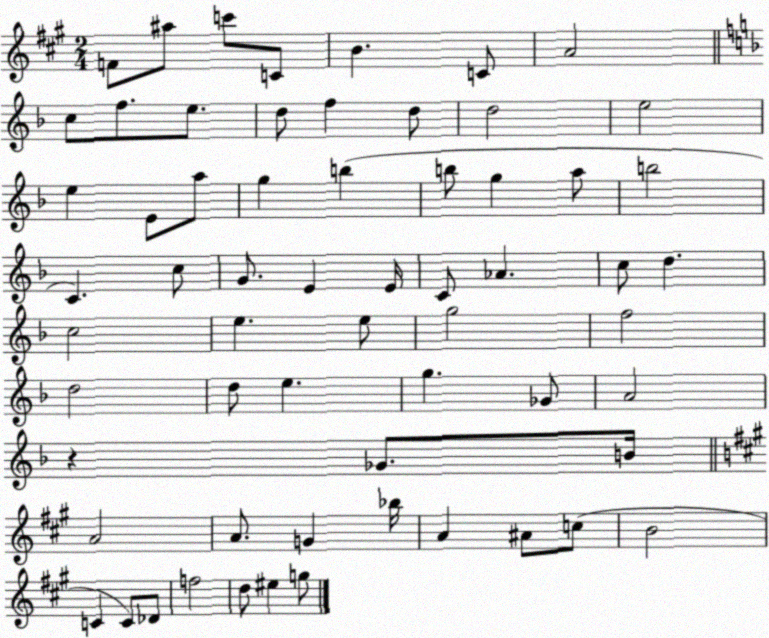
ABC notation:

X:1
T:
M:2/4
L:1/8
K:A
=F ^a =c' =C | B3 =C | A4 ||
K:F
c f3/2 e3/2 | d f2 d | d4 | e4 |
e2 E a | g2 (=b2 | =b g2 a | =b4 |
C3) c | G3/2 E2 E/2 | C _A3 | c d3 |
c4 | e3 e | g4 | f4 |
d4 | d e3 | g3 _G | A4 |
z2 _G3/2 =B/2 ||
K:A
A4 | A3/2 =G2 _b/2 | A2 ^A (=c | B4 |
=C2 =C) _D | =f4 | d ^e2 =g |]